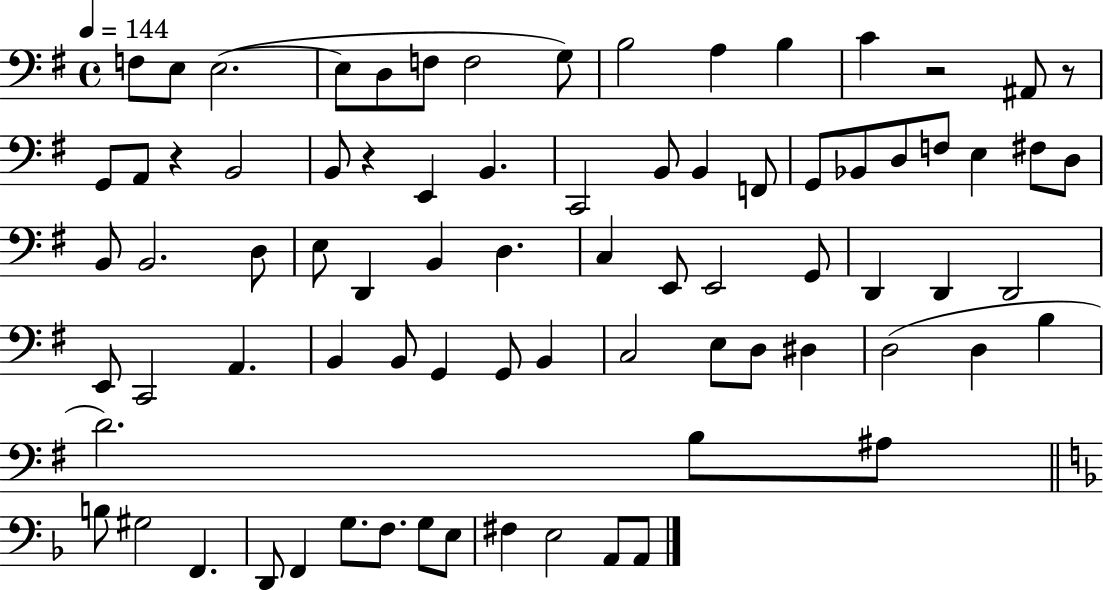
{
  \clef bass
  \time 4/4
  \defaultTimeSignature
  \key g \major
  \tempo 4 = 144
  f8 e8 e2.~( | e8 d8 f8 f2 g8) | b2 a4 b4 | c'4 r2 ais,8 r8 | \break g,8 a,8 r4 b,2 | b,8 r4 e,4 b,4. | c,2 b,8 b,4 f,8 | g,8 bes,8 d8 f8 e4 fis8 d8 | \break b,8 b,2. d8 | e8 d,4 b,4 d4. | c4 e,8 e,2 g,8 | d,4 d,4 d,2 | \break e,8 c,2 a,4. | b,4 b,8 g,4 g,8 b,4 | c2 e8 d8 dis4 | d2( d4 b4 | \break d'2.) b8 ais8 | \bar "||" \break \key f \major b8 gis2 f,4. | d,8 f,4 g8. f8. g8 e8 | fis4 e2 a,8 a,8 | \bar "|."
}